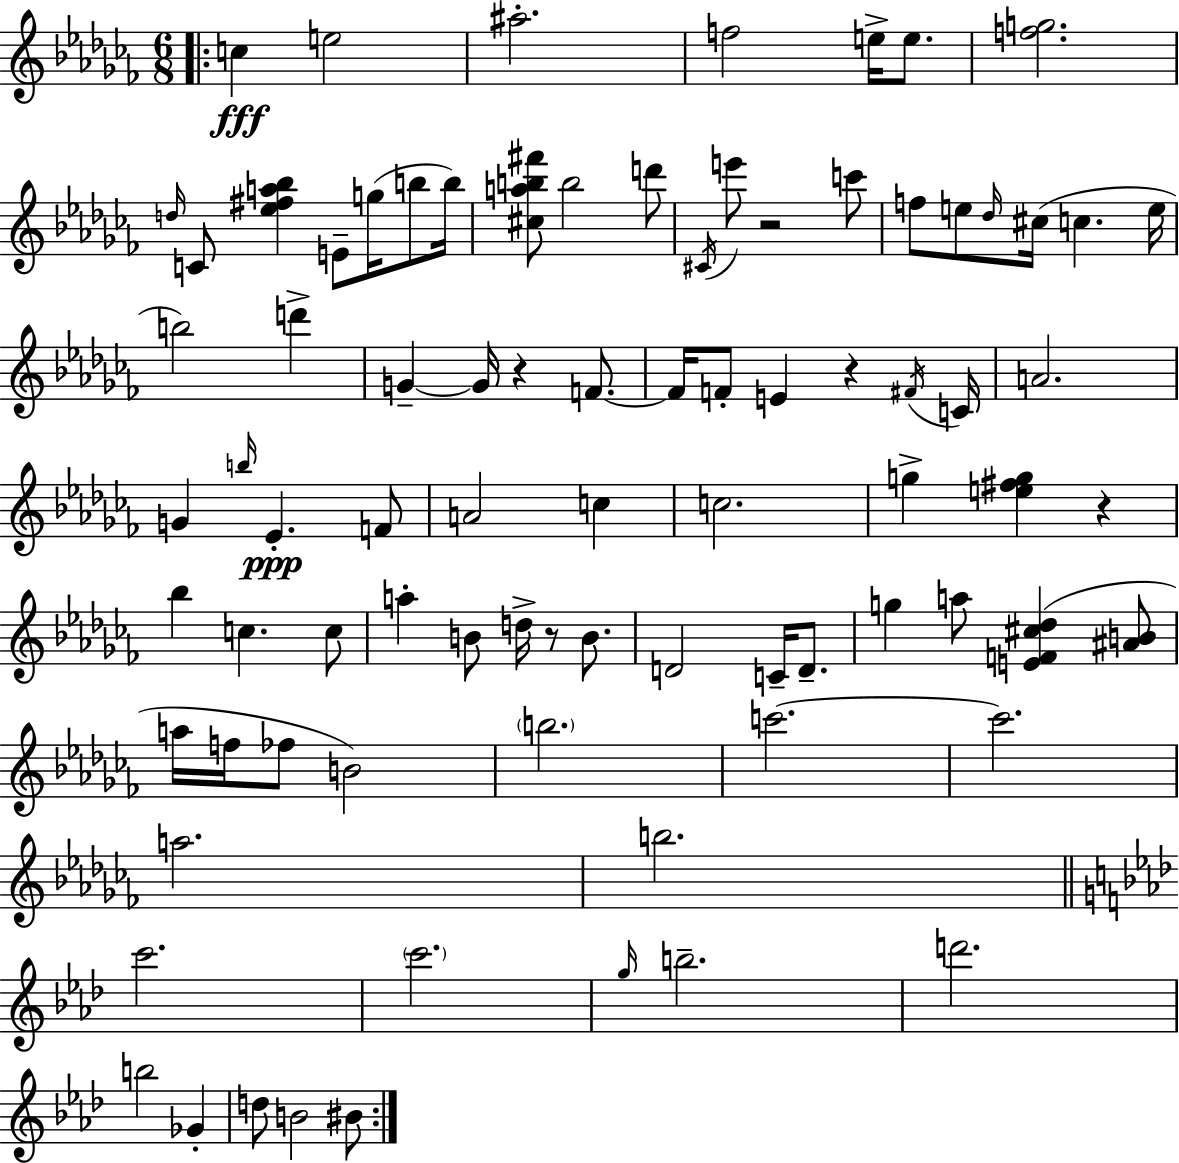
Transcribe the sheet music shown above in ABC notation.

X:1
T:
M:6/8
L:1/8
K:Abm
|: !fff!=c2 =e4 | .^a6 | =f4 !accent!=e/2 =e3/2 | [=f=g]6 |
{=d/2} =C [e^f=ab]2 !tenuto!=E (=g/2 =b =b/2) | [^c=a=b^f'] =b4 =d' | {/^C/2} =e' z4 =c' | =f =e {d/2} (^c/2 =c3 =e/2 |
=b4) !accent!=d'2 | !tenuto!=G2- =G/2 z2 =F3/2- | =F/2 .=F =E2 z2 {/^F/2} =C/2 | =A6 |
=G2 {=b/2} !ppp!.E3 =F | =A4 =c2 | =c6 | !accent!=g2 [=e^f=g]2 z2 |
b2 =c3 =c | .=a2 =B !accent!=d/2 z =B3/2 | =D4 !tenuto!=C/2 !tenuto!=D3/2 | =g2 =a ([=E=F^cd]2 [^A=B] |
=a/2 =f/2 _f =B4) | =b6 | =c'6- | =c'6 |
=a6 | =b6 ||
K:Ab
c'6 | c'6 | {g/2} !tenuto!=b6 | =d'6 |
=b4 ._G2 | =d =B4 ^B :|